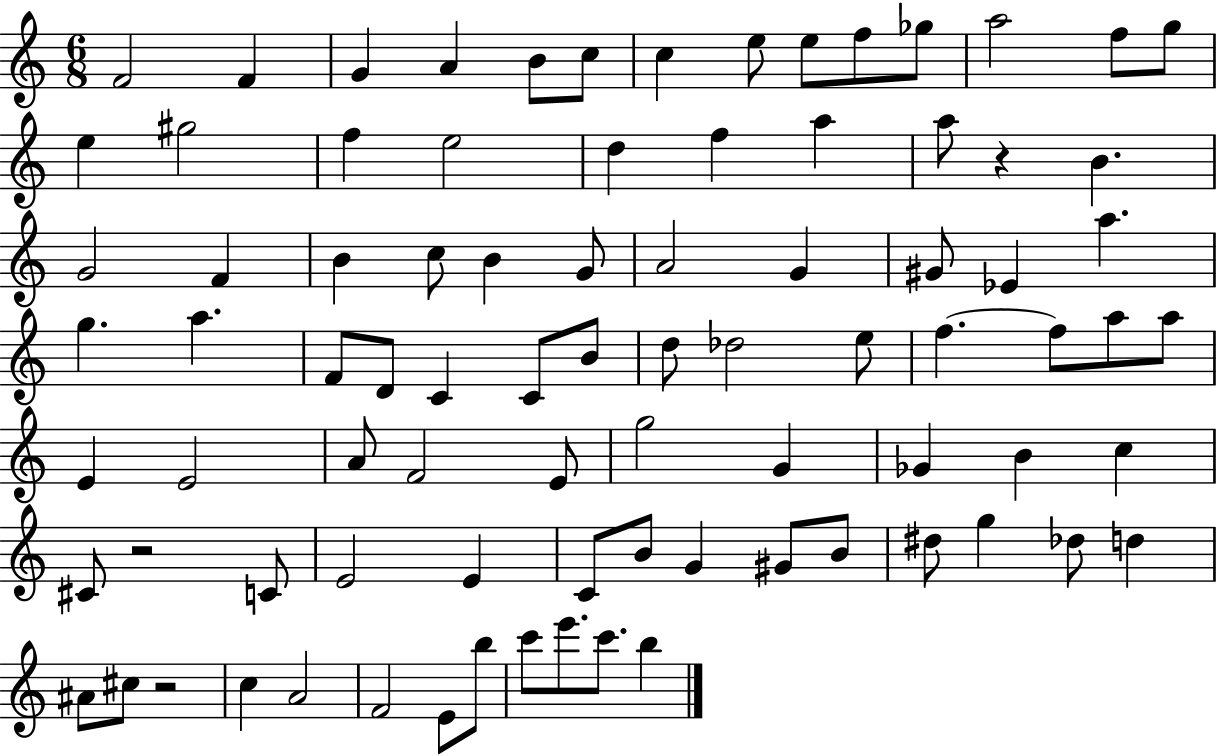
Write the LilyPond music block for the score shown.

{
  \clef treble
  \numericTimeSignature
  \time 6/8
  \key c \major
  f'2 f'4 | g'4 a'4 b'8 c''8 | c''4 e''8 e''8 f''8 ges''8 | a''2 f''8 g''8 | \break e''4 gis''2 | f''4 e''2 | d''4 f''4 a''4 | a''8 r4 b'4. | \break g'2 f'4 | b'4 c''8 b'4 g'8 | a'2 g'4 | gis'8 ees'4 a''4. | \break g''4. a''4. | f'8 d'8 c'4 c'8 b'8 | d''8 des''2 e''8 | f''4.~ f''8 a''8 a''8 | \break e'4 e'2 | a'8 f'2 e'8 | g''2 g'4 | ges'4 b'4 c''4 | \break cis'8 r2 c'8 | e'2 e'4 | c'8 b'8 g'4 gis'8 b'8 | dis''8 g''4 des''8 d''4 | \break ais'8 cis''8 r2 | c''4 a'2 | f'2 e'8 b''8 | c'''8 e'''8. c'''8. b''4 | \break \bar "|."
}